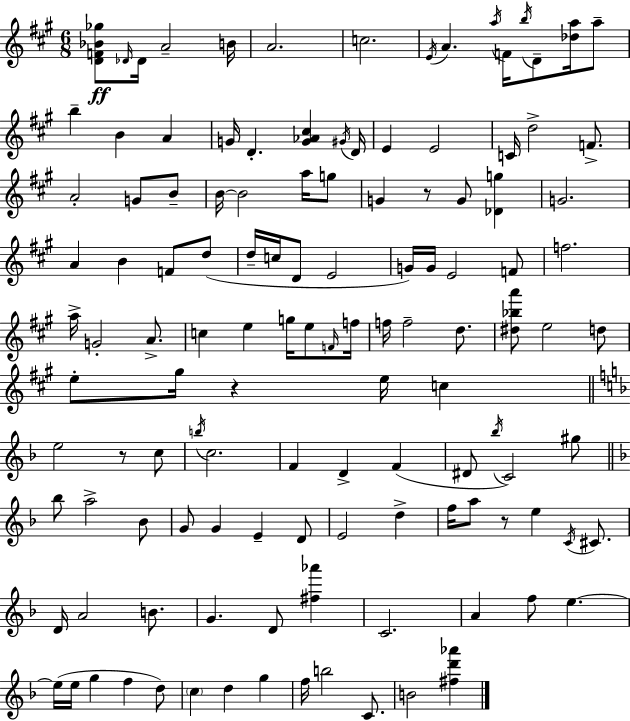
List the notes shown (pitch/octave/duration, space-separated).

[D4,F4,Bb4,Gb5]/e {Db4/s} Db4/s A4/h B4/s A4/h. C5/h. {E4/s} A4/q. {A5/s} F4/s {B5/s} D4/e [Db5,A5]/s A5/e B5/q B4/q A4/q G4/s D4/q. [G4,Ab4,C#5]/q {G#4/s} D4/s E4/q E4/h C4/s D5/h F4/e. A4/h G4/e B4/e B4/s B4/h A5/s G5/e G4/q R/e G4/e [Db4,G5]/q G4/h. A4/q B4/q F4/e D5/e D5/s C5/s D4/e E4/h G4/s G4/s E4/h F4/e F5/h. A5/s G4/h A4/e. C5/q E5/q G5/s E5/e {F4/s} F5/s F5/s F5/h D5/e. [D#5,Bb5,A6]/e E5/h D5/e E5/e G#5/s R/q E5/s C5/q E5/h R/e C5/e {B5/s} C5/h. F4/q D4/q F4/q D#4/e {Bb5/s} C4/h G#5/e Bb5/e A5/h Bb4/e G4/e G4/q E4/q D4/e E4/h D5/q F5/s A5/e R/e E5/q {C4/s} C#4/e. D4/s A4/h B4/e. G4/q. D4/e [F#5,Ab6]/q C4/h. A4/q F5/e E5/q. E5/s E5/s G5/q F5/q D5/e C5/q D5/q G5/q F5/s B5/h C4/e. B4/h [F#5,D6,Ab6]/q